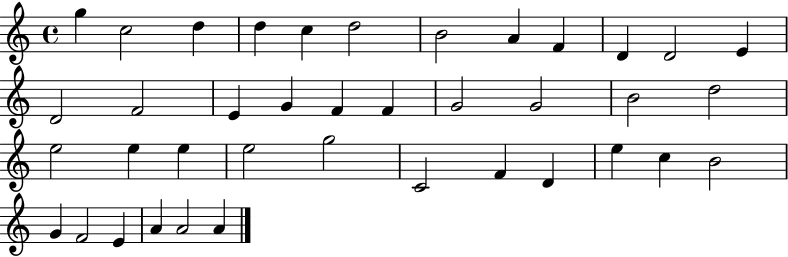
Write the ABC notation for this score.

X:1
T:
M:C
L:1/8
K:C
g2 c4 d2 | d2 c2 d4 | B4 A2 F2 | D2 D4 E2 |
D4 F4 | E2 G2 F2 F2 | G4 G4 | B4 d4 |
e4 e2 e2 | e4 g4 | C4 F2 D2 | e2 c2 B4 |
G2 F4 E2 | A2 A4 A2 |]